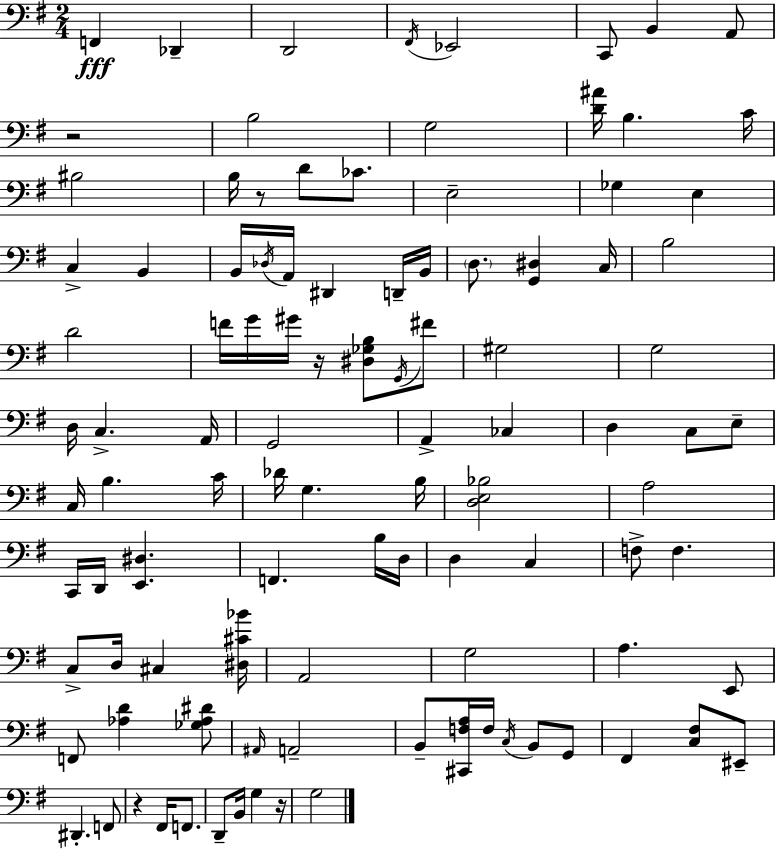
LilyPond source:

{
  \clef bass
  \numericTimeSignature
  \time 2/4
  \key g \major
  f,4\fff des,4-- | d,2 | \acciaccatura { fis,16 } ees,2 | c,8 b,4 a,8 | \break r2 | b2 | g2 | <d' ais'>16 b4. c'16 | \break bis2 | b16 r8 d'8 ces'8. | e2-- | ges4 e4 | \break c4-> b,4 | b,16 \acciaccatura { des16 } a,16 dis,4 d,16-- b,16 | \parenthesize d8. <g, dis>4 c16 | b2 | \break d'2 | f'16 g'16 gis'16 r16 <dis ges b>8 \acciaccatura { g,16 } fis'8 | gis2 | g2 | \break d16 c4.-> a,16 | g,2 | a,4-> ces4 | d4 c8 e8-- | \break c16 b4. c'16 | des'16 g4. b16 | <d e bes>2 | a2 | \break c,16 d,16 <e, dis>4. | f,4. b16 d16 | d4 c4 | f8-> f4. | \break c8-> d16 cis4 <dis cis' bes'>16 | a,2 | g2 | a4. e,8 | \break f,8 <aes d'>4 <ges aes dis'>8 | \grace { ais,16 } a,2-- | b,8-- <cis, f a>16 f16 \acciaccatura { c16 } b,8 g,8 | fis,4 <c fis>8 eis,8-- | \break dis,4.-. f,8 | r4 fis,16 f,8. | d,8-- b,16 g4 r16 | g2 | \break \bar "|."
}